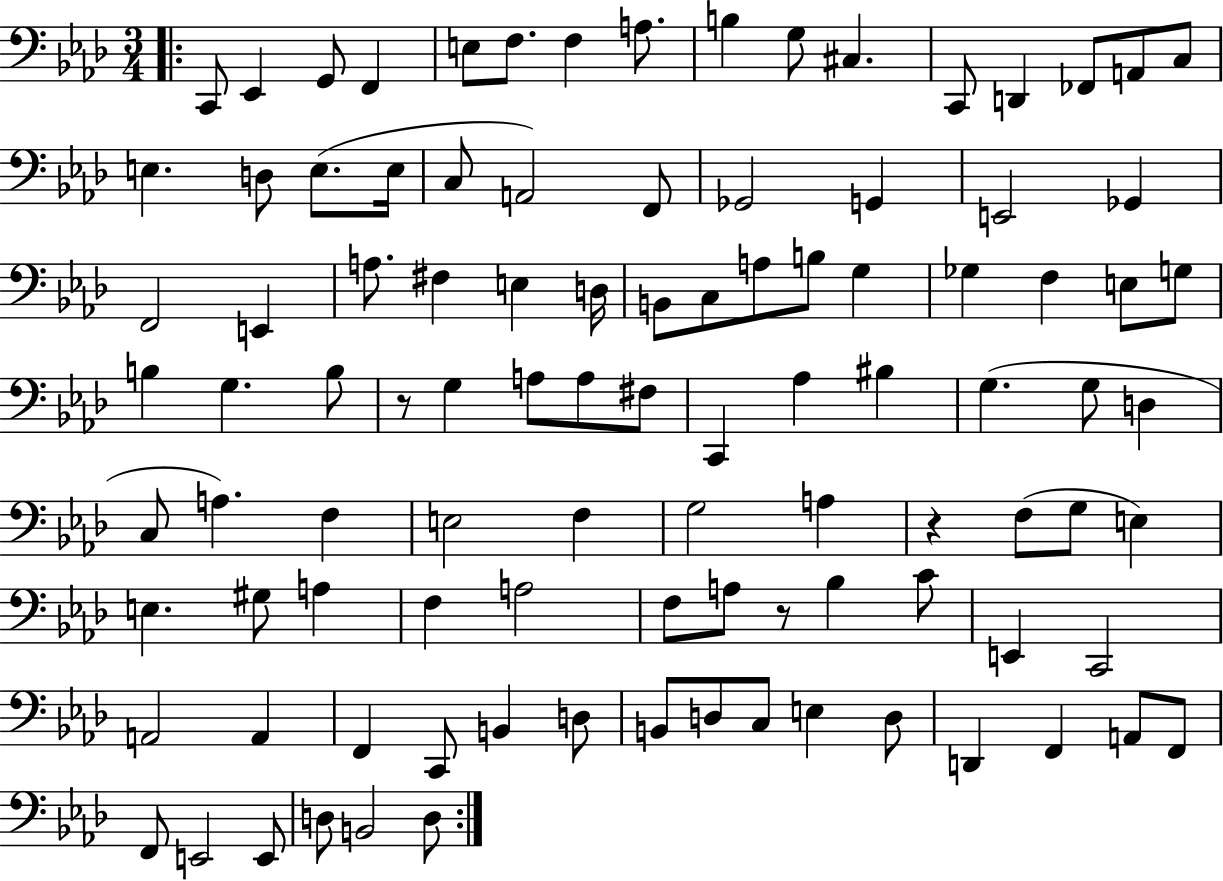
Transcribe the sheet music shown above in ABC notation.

X:1
T:
M:3/4
L:1/8
K:Ab clef=bass
|: C,, E,,2 G,, F,,2 | =E, F,3/2 F,2 =A,3/2 | =B,2 G, ^C,3 | C,, =D,,2 _F,, =A,, C, |
=E,3 =D, (=E,3/2 =E,/2 | C, =A,,4) F,, | _G,,4 =G,,2 | =E,,4 _G,,2 |
F,,4 =E,,2 | =A,3/2 ^F,2 =E,2 =D,/2 | =B,, C, =A, =B, G,2 | _G,2 F,2 =E, =G, |
=B,2 G,3 =B, | z G,2 =A, =A, ^F, | C,,2 A,2 ^B,2 | (G,3 G, =D,2 |
C, =A,3) F,2 | =E,4 F,2 | G,4 =A,2 | z2 (F, G, =E,2) |
=E,3 ^G, =A,2 | F,2 =A,4 | F, =A, z B,2 C | =E,,2 C,,4 |
=A,,4 =A,,2 | F,,2 C,, =B,,2 =D, | =B,, =D, C, =E,2 =D, | =D,,2 F,,2 =A,, F,, |
F,, =E,,4 =E,, | =D, =B,,4 =D, :|